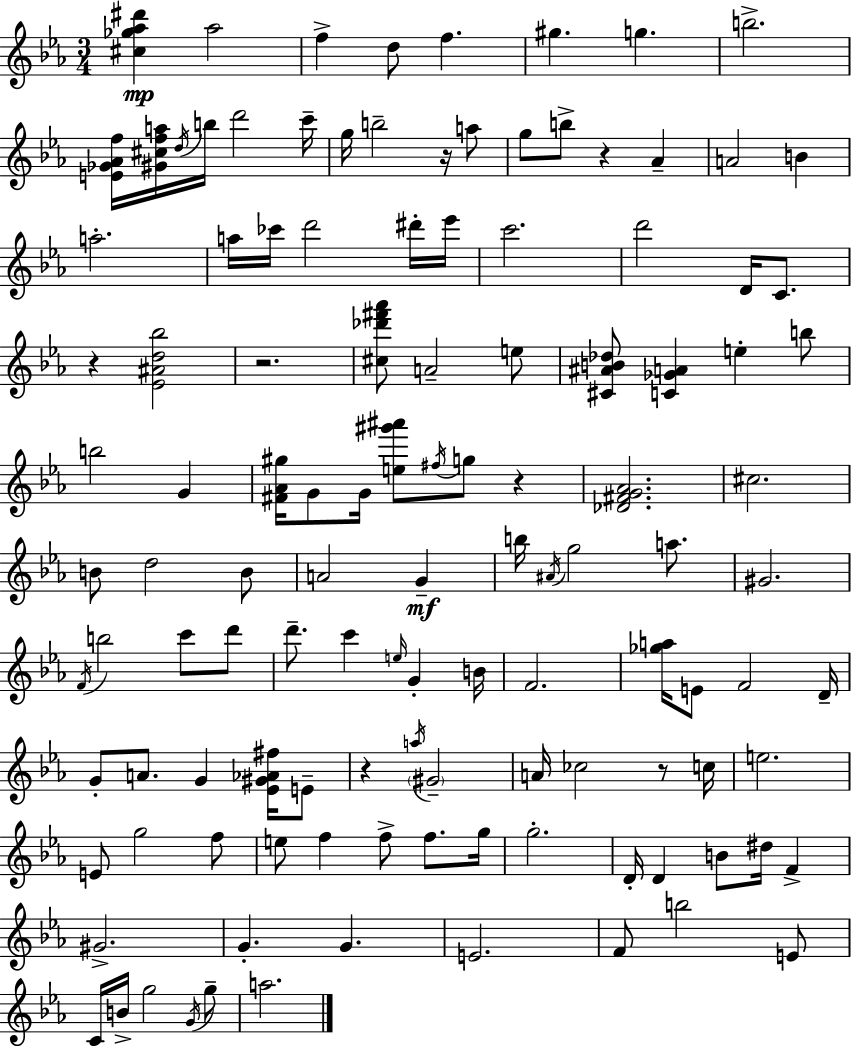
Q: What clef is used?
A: treble